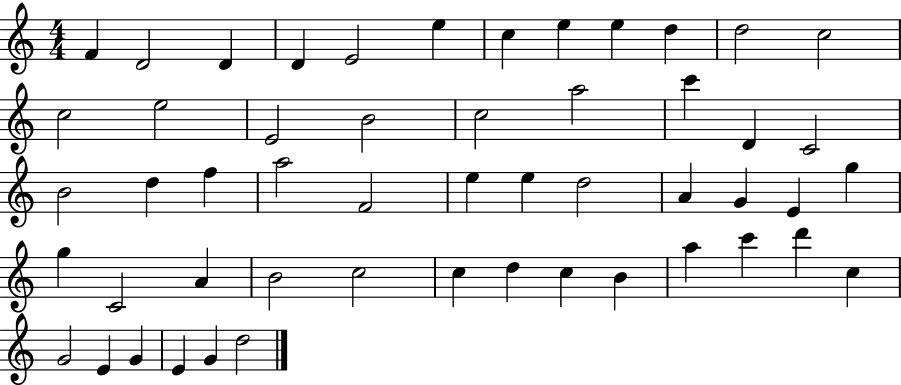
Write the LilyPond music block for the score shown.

{
  \clef treble
  \numericTimeSignature
  \time 4/4
  \key c \major
  f'4 d'2 d'4 | d'4 e'2 e''4 | c''4 e''4 e''4 d''4 | d''2 c''2 | \break c''2 e''2 | e'2 b'2 | c''2 a''2 | c'''4 d'4 c'2 | \break b'2 d''4 f''4 | a''2 f'2 | e''4 e''4 d''2 | a'4 g'4 e'4 g''4 | \break g''4 c'2 a'4 | b'2 c''2 | c''4 d''4 c''4 b'4 | a''4 c'''4 d'''4 c''4 | \break g'2 e'4 g'4 | e'4 g'4 d''2 | \bar "|."
}